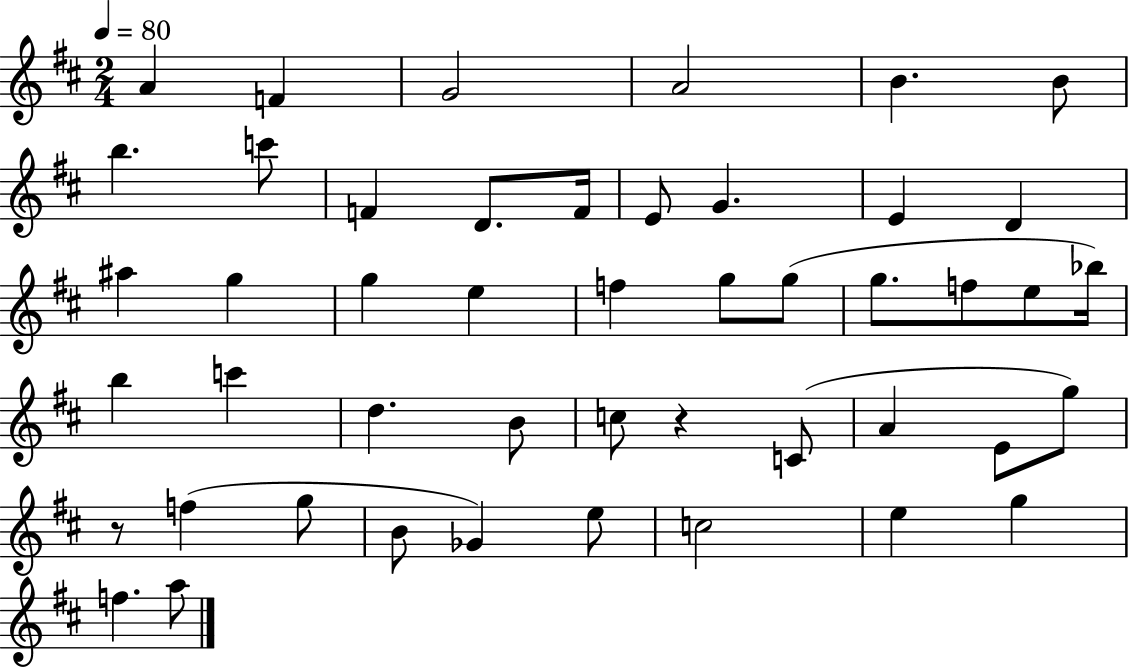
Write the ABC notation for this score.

X:1
T:
M:2/4
L:1/8
Q:1/4=80
K:D
A2 =F2 | G4 | A4 | B3 B |
b3 =c' | =F2 D3/2 =F/2 | E G3 | E2 D2 |
^a2 g2 | g2 e2 | =f2 g (g | g3/2 =f e _b/2) |
b2 =c'2 | d3 B | =c z2 (=C | A2 E g) |
z (=f2 g | B _G2) e | =c4 | e2 g2 |
=f3 a |]